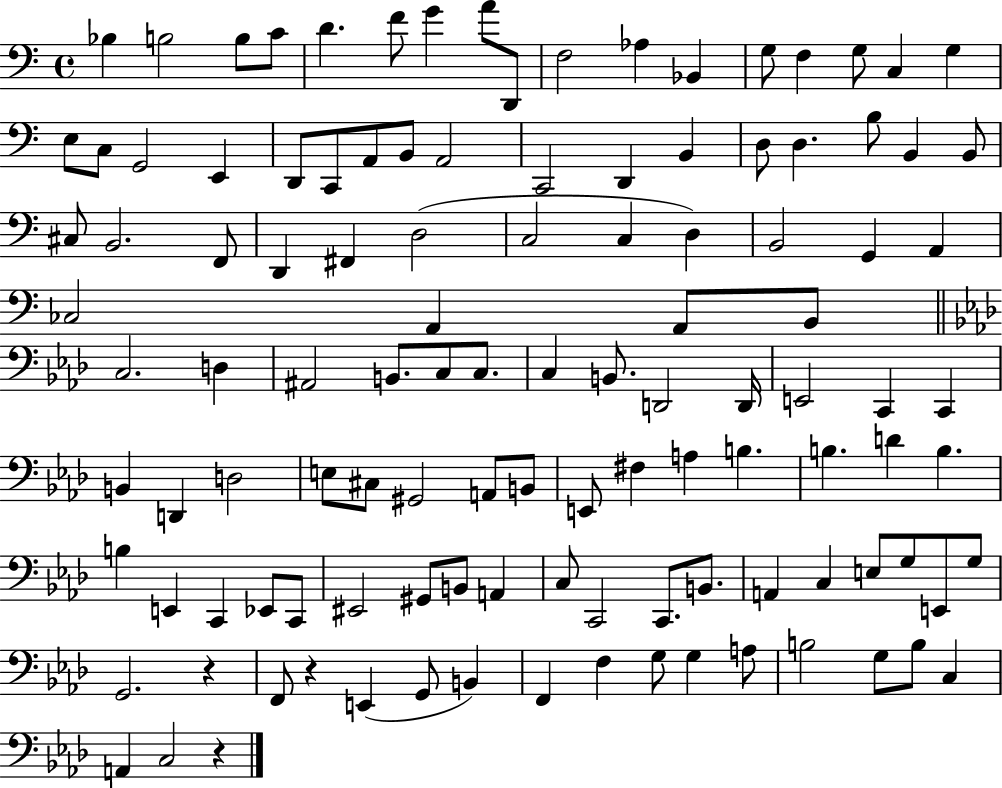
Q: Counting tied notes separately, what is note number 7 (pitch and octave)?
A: G4